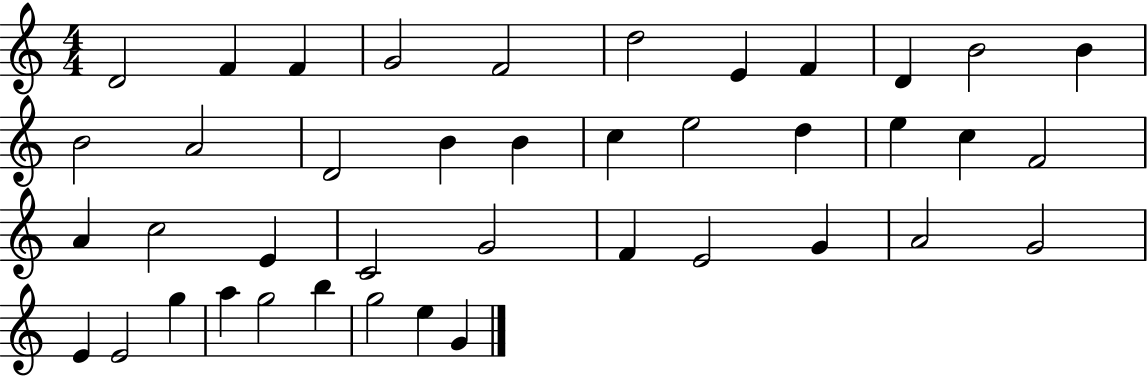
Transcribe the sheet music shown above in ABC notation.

X:1
T:
M:4/4
L:1/8
K:C
D4 F2 F2 | G4 F4 | d4 E2 F2 | D2 B4 B2 |
B4 A4 | D4 B2 B2 | c2 e4 d2 | e2 c2 F4 |
A2 c4 E2 | C4 G4 | F2 E4 G2 | A4 G4 |
E2 E4 g2 | a2 g4 b2 | g4 e2 G2 |]